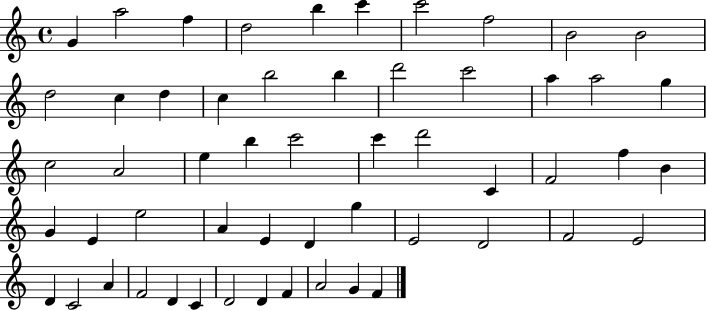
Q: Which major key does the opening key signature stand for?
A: C major